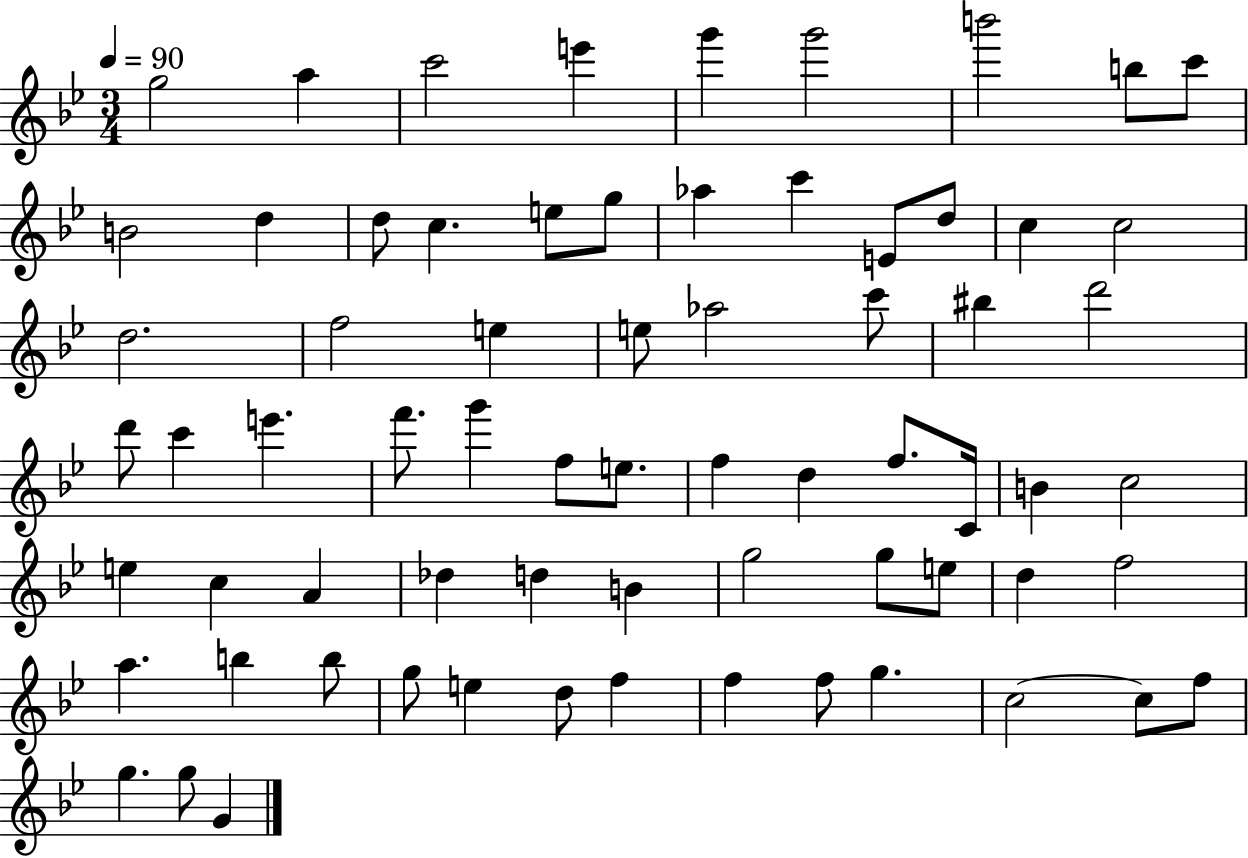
{
  \clef treble
  \numericTimeSignature
  \time 3/4
  \key bes \major
  \tempo 4 = 90
  g''2 a''4 | c'''2 e'''4 | g'''4 g'''2 | b'''2 b''8 c'''8 | \break b'2 d''4 | d''8 c''4. e''8 g''8 | aes''4 c'''4 e'8 d''8 | c''4 c''2 | \break d''2. | f''2 e''4 | e''8 aes''2 c'''8 | bis''4 d'''2 | \break d'''8 c'''4 e'''4. | f'''8. g'''4 f''8 e''8. | f''4 d''4 f''8. c'16 | b'4 c''2 | \break e''4 c''4 a'4 | des''4 d''4 b'4 | g''2 g''8 e''8 | d''4 f''2 | \break a''4. b''4 b''8 | g''8 e''4 d''8 f''4 | f''4 f''8 g''4. | c''2~ c''8 f''8 | \break g''4. g''8 g'4 | \bar "|."
}